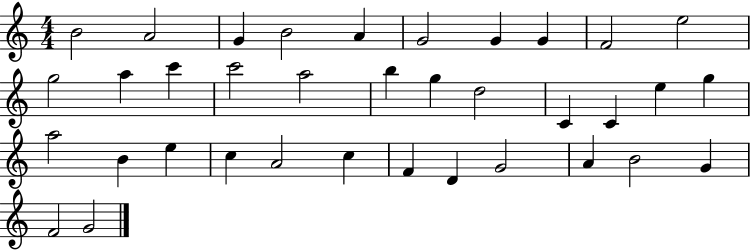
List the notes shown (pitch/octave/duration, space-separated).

B4/h A4/h G4/q B4/h A4/q G4/h G4/q G4/q F4/h E5/h G5/h A5/q C6/q C6/h A5/h B5/q G5/q D5/h C4/q C4/q E5/q G5/q A5/h B4/q E5/q C5/q A4/h C5/q F4/q D4/q G4/h A4/q B4/h G4/q F4/h G4/h